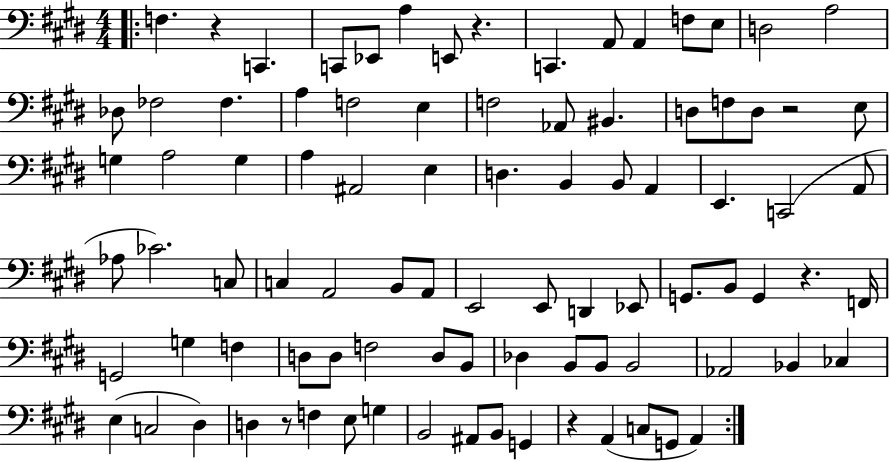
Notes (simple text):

F3/q. R/q C2/q. C2/e Eb2/e A3/q E2/e R/q. C2/q. A2/e A2/q F3/e E3/e D3/h A3/h Db3/e Fb3/h Fb3/q. A3/q F3/h E3/q F3/h Ab2/e B#2/q. D3/e F3/e D3/e R/h E3/e G3/q A3/h G3/q A3/q A#2/h E3/q D3/q. B2/q B2/e A2/q E2/q. C2/h A2/e Ab3/e Cb4/h. C3/e C3/q A2/h B2/e A2/e E2/h E2/e D2/q Eb2/e G2/e. B2/e G2/q R/q. F2/s G2/h G3/q F3/q D3/e D3/e F3/h D3/e B2/e Db3/q B2/e B2/e B2/h Ab2/h Bb2/q Cb3/q E3/q C3/h D#3/q D3/q R/e F3/q E3/e G3/q B2/h A#2/e B2/e G2/q R/q A2/q C3/e G2/e A2/q